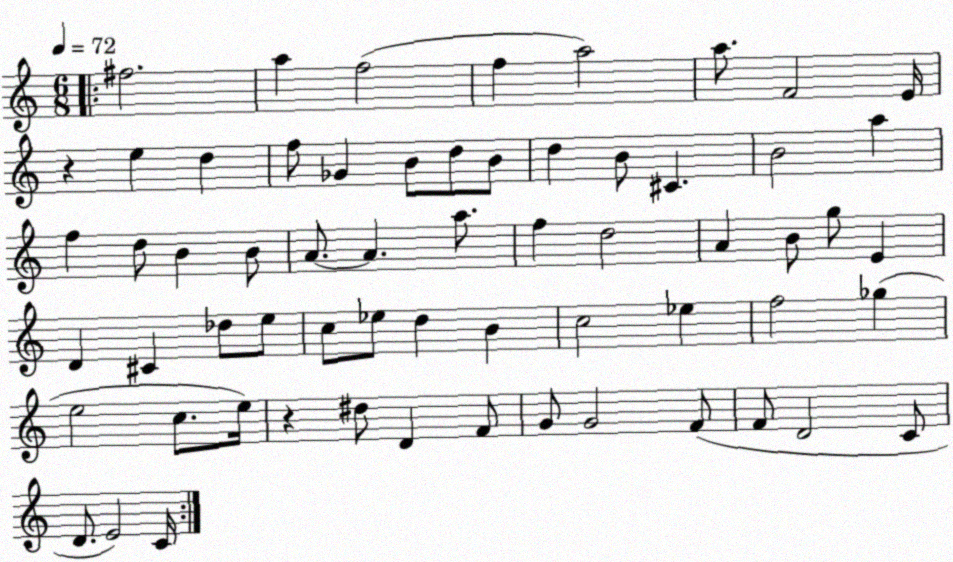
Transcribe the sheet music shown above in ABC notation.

X:1
T:
M:6/8
L:1/8
Q:1/4=72
K:C
|: ^f6 | a2 (f4 | f2 a4) | a3/2 F4 E/2 |
z2 e2 d2 | f _G2 B d B | d2 B ^C3 | B4 a2 |
f2 d B2 B | A3/2- A3 a3/2 | f2 d4 | A2 B g E2 |
D2 ^C2 _d e | c _e d2 B2 | c4 _e2 | f4 (_g2 |
e4 c3/2 e/2) | z2 ^d =D2 F | G G4 (F | F D4 C |
D3/2 E4) C/2 :|